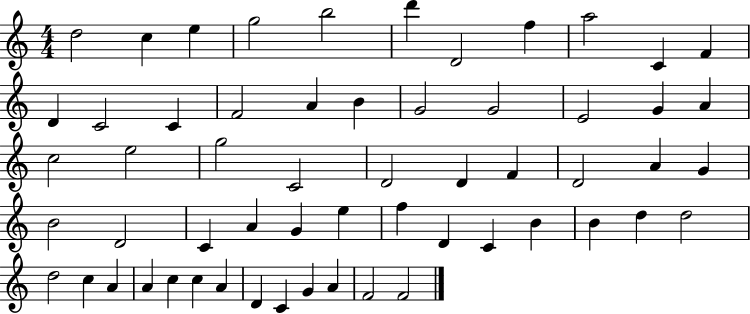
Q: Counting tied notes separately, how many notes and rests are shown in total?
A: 58